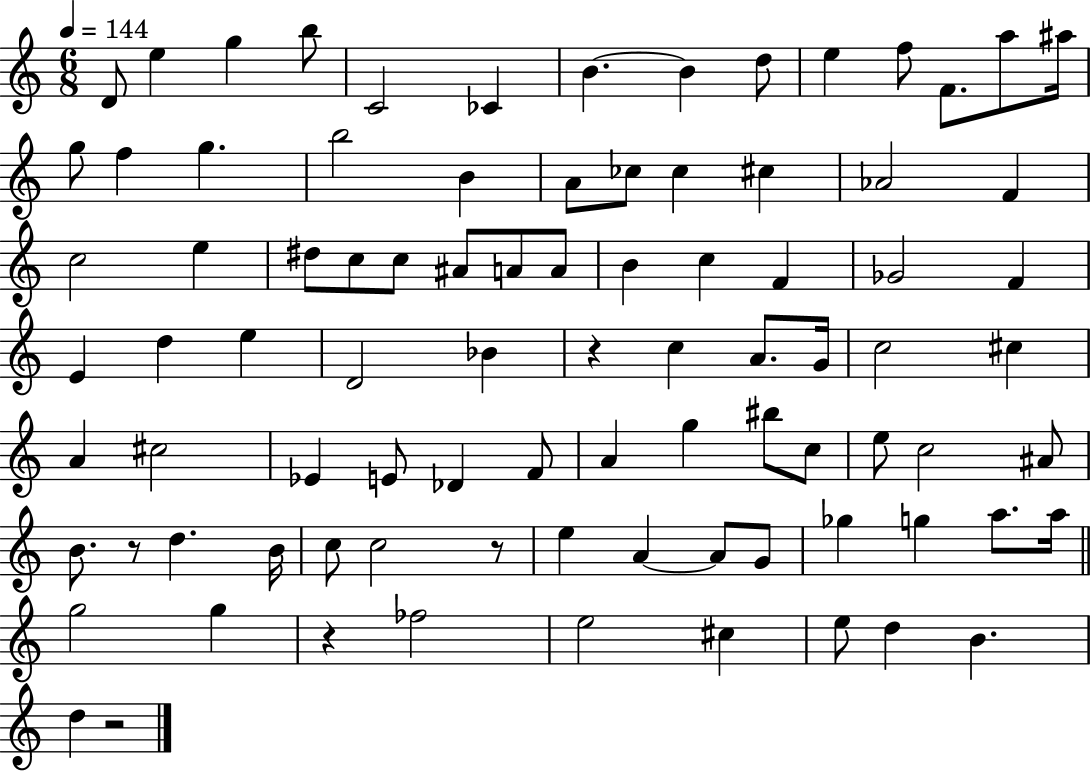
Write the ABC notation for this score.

X:1
T:
M:6/8
L:1/8
Q:1/4=144
K:C
D e2 g2 b | C4 _C2 | B3- B2 d | e2 f F3/2 a ^a/2 |
g f2 g3 | b4 B2 | A _c _c2 ^c2 | _A4 F2 |
c4 e2 | ^d c c ^A =A =A | B2 c2 F2 | _G4 F2 |
E2 d2 e2 | D4 _B2 | z2 c2 A3/2 G/2 | c4 ^c2 |
A2 ^c4 | _E2 =E _D2 F | A2 g2 ^b c | e c4 ^A |
B3/2 z d3 B/2 | c c4 z | e2 A2- A G | _g2 =g2 a3/2 a/2 ||
K:Am
g4 g2 | z2 _f4 | e4 ^c2 | e d2 B3 |
d2 z4 |]